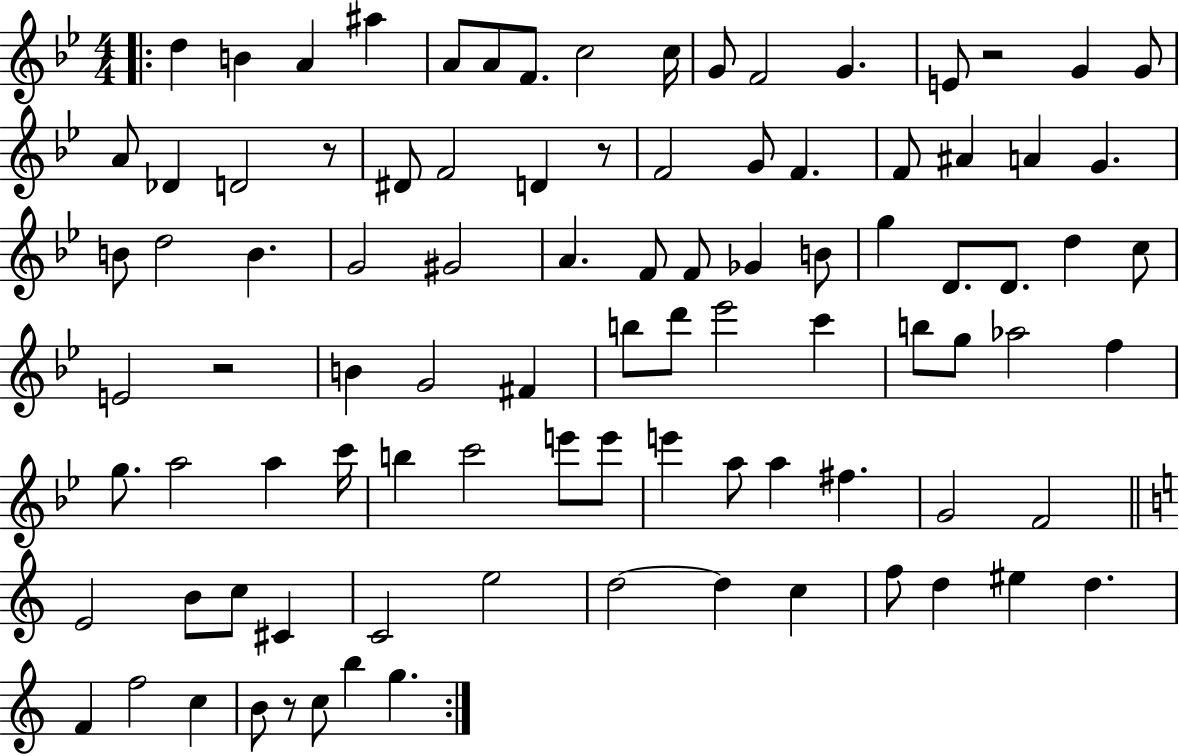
{
  \clef treble
  \numericTimeSignature
  \time 4/4
  \key bes \major
  \repeat volta 2 { \bar ".|:" d''4 b'4 a'4 ais''4 | a'8 a'8 f'8. c''2 c''16 | g'8 f'2 g'4. | e'8 r2 g'4 g'8 | \break a'8 des'4 d'2 r8 | dis'8 f'2 d'4 r8 | f'2 g'8 f'4. | f'8 ais'4 a'4 g'4. | \break b'8 d''2 b'4. | g'2 gis'2 | a'4. f'8 f'8 ges'4 b'8 | g''4 d'8. d'8. d''4 c''8 | \break e'2 r2 | b'4 g'2 fis'4 | b''8 d'''8 ees'''2 c'''4 | b''8 g''8 aes''2 f''4 | \break g''8. a''2 a''4 c'''16 | b''4 c'''2 e'''8 e'''8 | e'''4 a''8 a''4 fis''4. | g'2 f'2 | \break \bar "||" \break \key c \major e'2 b'8 c''8 cis'4 | c'2 e''2 | d''2~ d''4 c''4 | f''8 d''4 eis''4 d''4. | \break f'4 f''2 c''4 | b'8 r8 c''8 b''4 g''4. | }
}